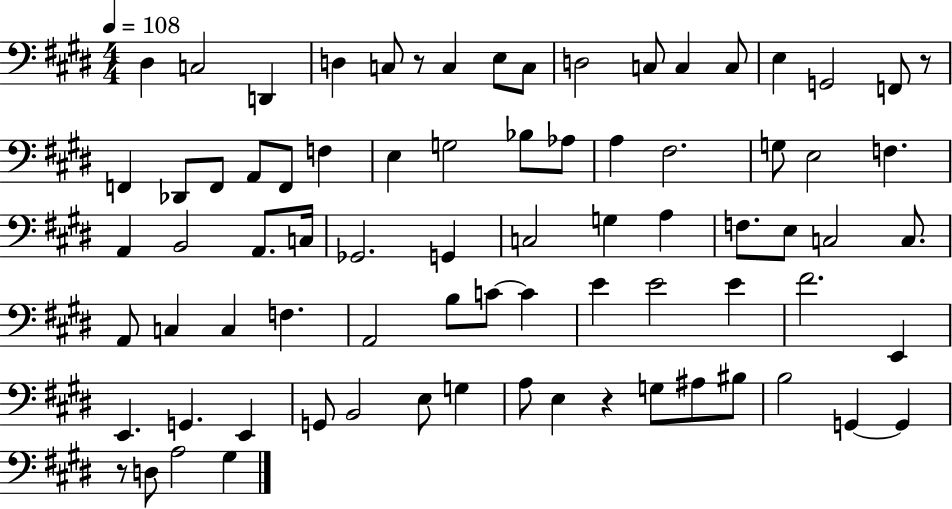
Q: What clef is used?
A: bass